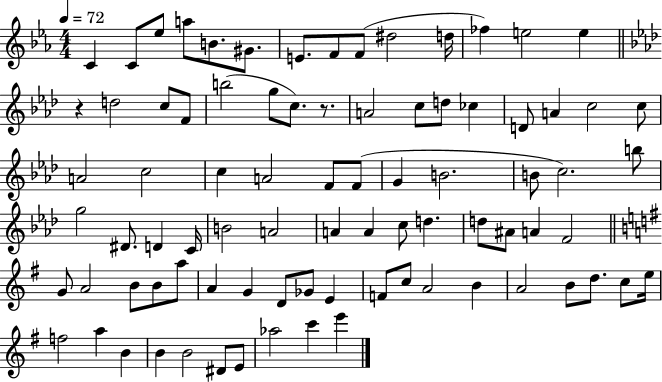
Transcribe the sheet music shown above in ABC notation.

X:1
T:
M:4/4
L:1/8
Q:1/4=72
K:Eb
C2 C e =a =B3/2 ^G3/2 | =E3/2 F (F ^d4 =d/2 | _f2) =e4 =e2 ||
K:Fm
z2 =d4 c F | (=b4 g c3/2) z3/2 | =A4 c =d _c2 | =D =A2 c4 c |
=A4 c4 | c2 =A4 F (F | G2 =B6 | =B c6) =b |
g4 ^D3/2 =D2 C/2 | =B4 =A4 | =A2 =A2 c =d3 | =d ^A =A2 F4 ||
K:G
G A4 B B a | A2 G2 D _G E2 | =F c A4 B2 | A4 B d3/2 c e/2 |
=f4 a2 B2 | B2 B4 ^D E | _a4 c'2 e'2 |]